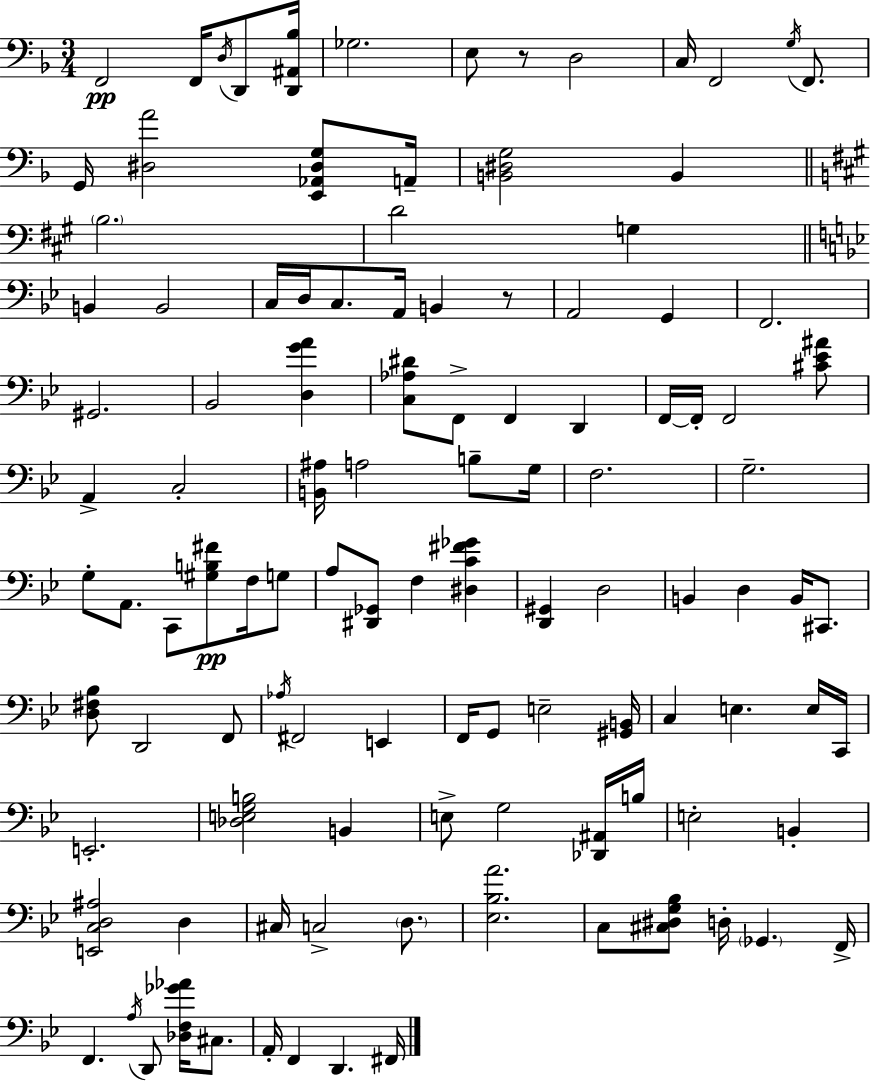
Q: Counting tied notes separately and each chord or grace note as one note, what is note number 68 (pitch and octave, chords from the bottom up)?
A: D2